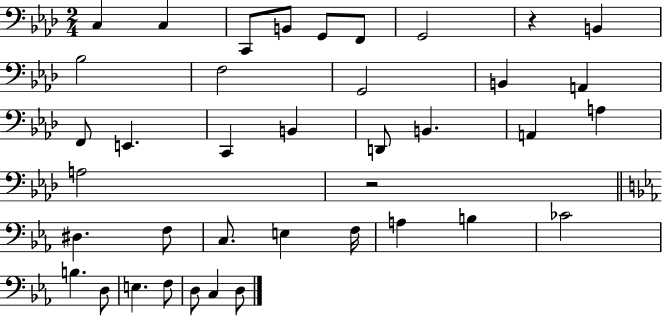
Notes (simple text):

C3/q C3/q C2/e B2/e G2/e F2/e G2/h R/q B2/q Bb3/h F3/h G2/h B2/q A2/q F2/e E2/q. C2/q B2/q D2/e B2/q. A2/q A3/q A3/h R/h D#3/q. F3/e C3/e. E3/q F3/s A3/q B3/q Cb4/h B3/q. D3/e E3/q. F3/e D3/e C3/q D3/e